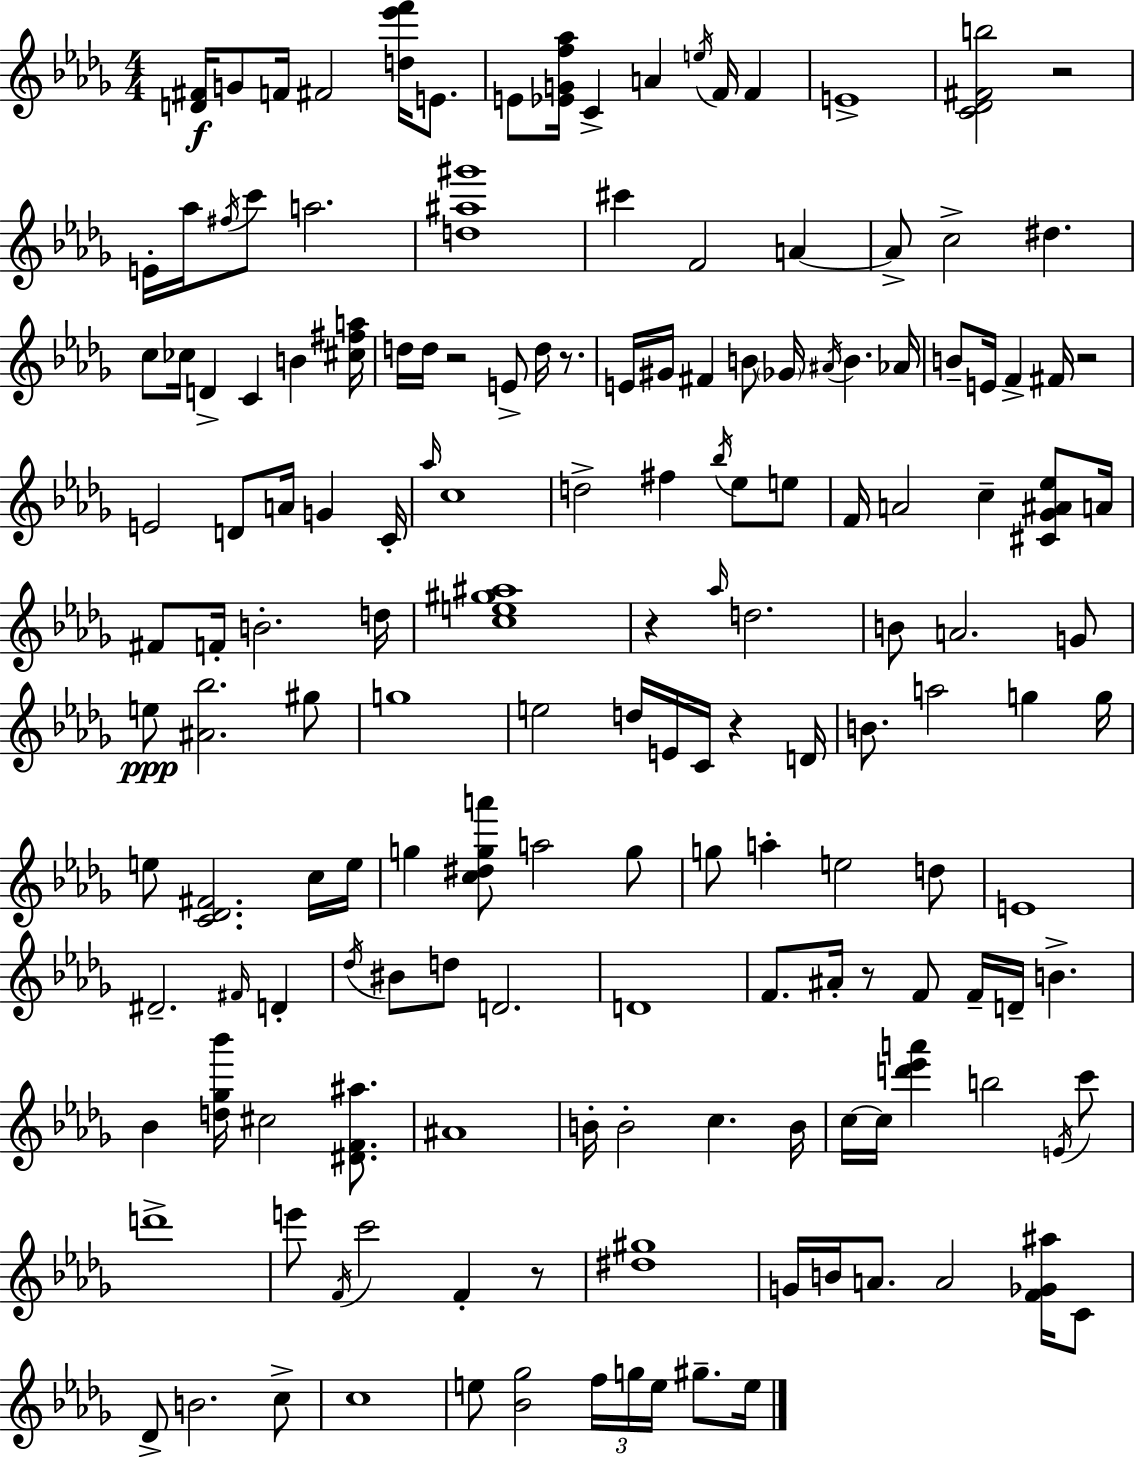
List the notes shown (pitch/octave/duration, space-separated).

[D4,F#4]/s G4/e F4/s F#4/h [D5,Eb6,F6]/s E4/e. E4/e [Eb4,G4,F5,Ab5]/s C4/q A4/q {E5/s} F4/s F4/q E4/w [C4,Db4,F#4,B5]/h R/h E4/s Ab5/s {F#5/s} C6/e A5/h. [D5,A#5,G#6]/w C#6/q F4/h A4/q A4/e C5/h D#5/q. C5/e Cb5/s D4/q C4/q B4/q [C#5,F#5,A5]/s D5/s D5/s R/h E4/e D5/s R/e. E4/s G#4/s F#4/q B4/e Gb4/s {A#4/s} B4/q. Ab4/s B4/e E4/s F4/q F#4/s R/h E4/h D4/e A4/s G4/q C4/s {Ab5/s} C5/w D5/h F#5/q {Bb5/s} Eb5/e E5/e F4/s A4/h C5/q [C#4,Gb4,A#4,Eb5]/e A4/s F#4/e F4/s B4/h. D5/s [C5,E5,G#5,A#5]/w R/q {Ab5/s} D5/h. B4/e A4/h. G4/e E5/e [A#4,Bb5]/h. G#5/e G5/w E5/h D5/s E4/s C4/s R/q D4/s B4/e. A5/h G5/q G5/s E5/e [C4,Db4,F#4]/h. C5/s E5/s G5/q [C5,D#5,G5,A6]/e A5/h G5/e G5/e A5/q E5/h D5/e E4/w D#4/h. {F#4/s} D4/q {Db5/s} B#4/e D5/e D4/h. D4/w F4/e. A#4/s R/e F4/e F4/s D4/s B4/q. Bb4/q [D5,Gb5,Bb6]/s C#5/h [D#4,F4,A#5]/e. A#4/w B4/s B4/h C5/q. B4/s C5/s C5/s [D6,Eb6,A6]/q B5/h {E4/s} C6/e D6/w E6/e {F4/s} C6/h F4/q R/e [D#5,G#5]/w G4/s B4/s A4/e. A4/h [F4,Gb4,A#5]/s C4/e Db4/e B4/h. C5/e C5/w E5/e [Bb4,Gb5]/h 3(F5/s G5/s E5/s) G#5/e. E5/s